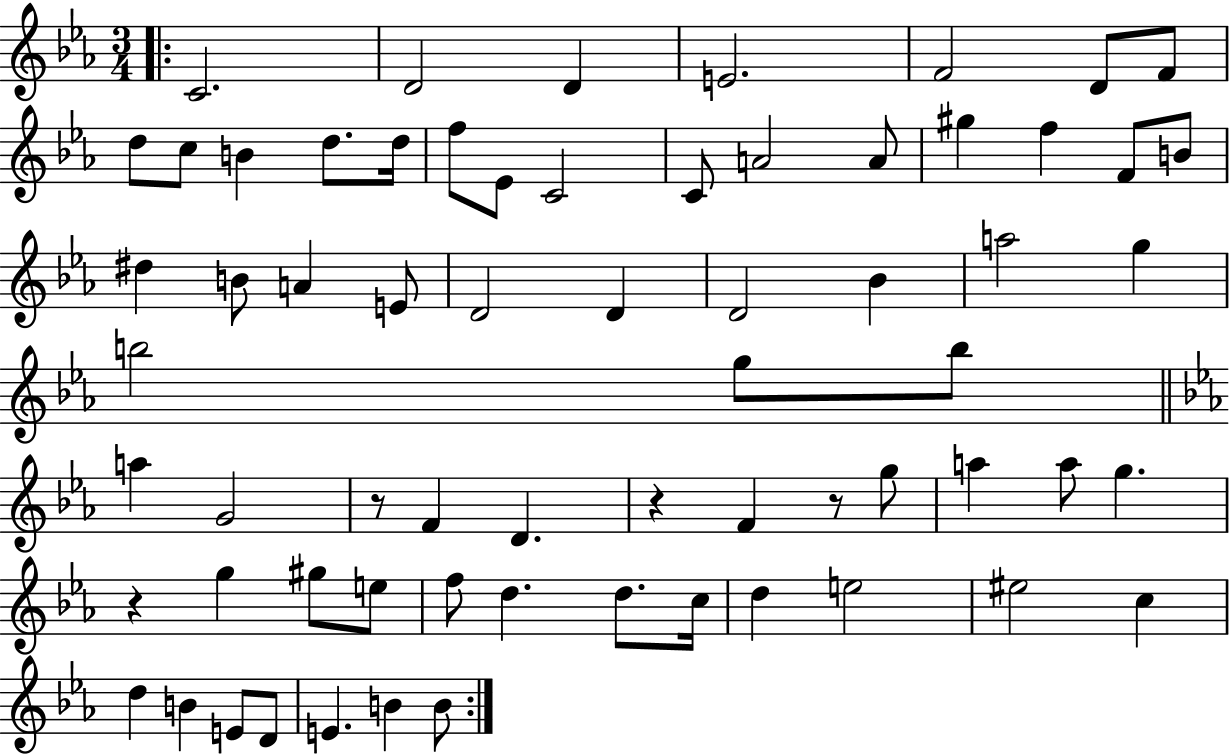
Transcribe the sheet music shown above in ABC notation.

X:1
T:
M:3/4
L:1/8
K:Eb
|: C6 | D4 D2 | =E6 | F4 D F |
d c =B2 d3/2 d/2 | f E C4 | C =A4 =A | ^g2 f2 F =B |
^d2 =B =A2 =E | D4 D2 | D4 B2 | =a4 g2 |
=b4 g =b ||
K:Cm
=a2 G4 | z F2 D3 | z2 F2 z g | =a2 =a g3 |
z2 g2 ^g =e | f d3 d3/2 c/2 | d2 =e4 | ^e4 c2 |
d2 =B2 =E D | =E3 =B2 =B :|